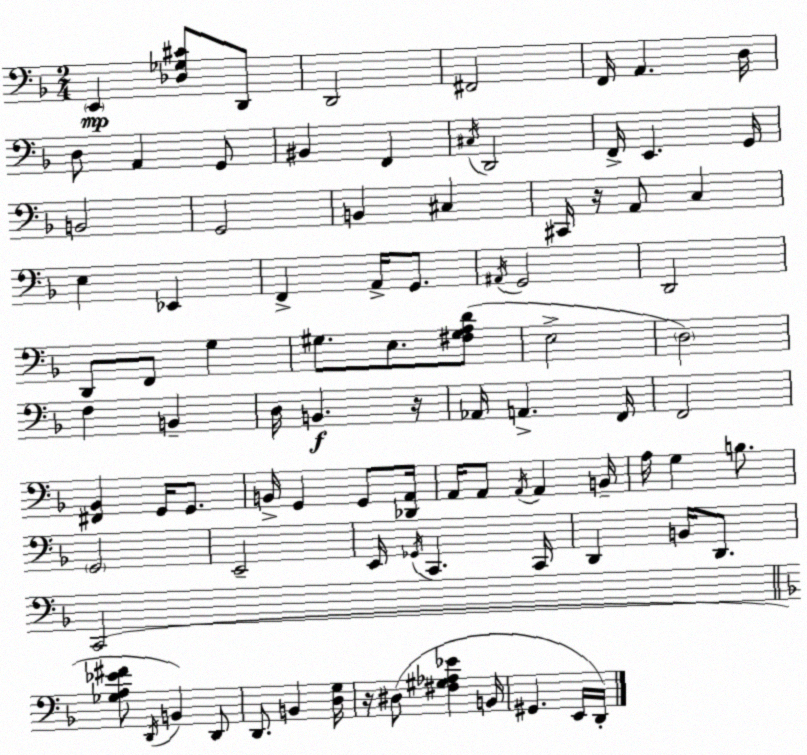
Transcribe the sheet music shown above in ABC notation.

X:1
T:
M:2/4
L:1/8
K:F clef=bass
!mp!E,,2 [_D,_G,^C] =D,, | D,,4 | ^F,,4 | F,,/2 A,,3 D,/2 |
D, A,,2 G,, | ^B,,2 F,,2 | {/^C,/2} D,,4 | !accent!F,,/2 E,,3 G,,/2 |
=B,,4 | G,,4 | =B,,2 ^C,2 | ^C,,/2 z/2 A,, =C,2 |
E,2 _E,,2 | !accent!F,,2 !accent!A,,/2 G,,3/2 | {/^A,,/2} G,,4 | D,,4 |
D,, F,, G,2 | ^G,3/2 E,3/2 ([^F,^G,A,D] | !accent!E,4 | D,4) |
F,2 !tenuto!=B,,2 | D,/2 !f!=B,,3 z/2 | _A,,/2 !accent!=A,,3 F,,/2 | F,,4 |
[^F,,B,,]2 G,,/2 G,,3/2 | !accent!=B,,/2 G,,2 G,, [_D,,A,,]/2 | A,,/2 A,, {/A,,/2} A,,2 !tenuto!=B,,/2 | A,/2 G,2 =B,3/2 |
G,,4 | !tenuto!E,,4 | E,,/2 {/_G,,/2} C,,3 C,,/2 | D,,2 =B,,/2 D,,3/2 |
(C,,4 ||
K:F clef=bass
[_G,A,_E^F] {/D,,/2} =B,,2) D,, | D,,3/2 =B,,2 [D,G,]/2 | z/2 (^D, [^F,^G,_A,_E]2 =B,,/2 | ^G,,3 E,,/2 .D,,/2) |]